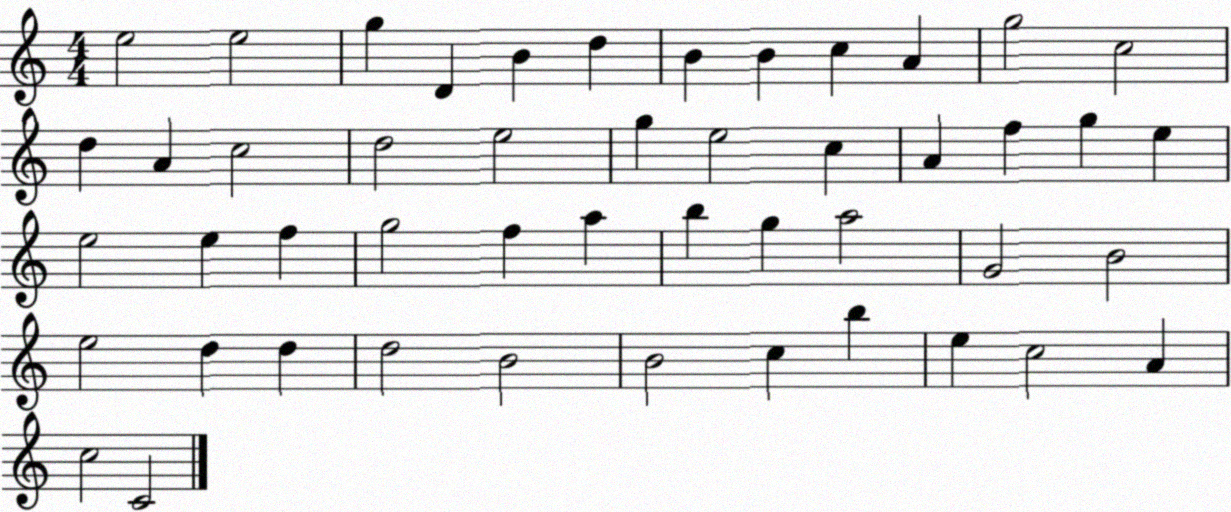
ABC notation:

X:1
T:
M:4/4
L:1/8
K:C
e4 e4 | g2 D2 B2 d2 | B2 B2 c2 A2 | g4 c4 |
d2 A2 c4 | d4 e4 | g2 e4 c2 | A2 f2 g2 e2 |
e4 e2 f2 | g4 f2 a2 | b2 g2 a4 | G4 B4 |
e4 d2 d2 | d4 B4 | B4 c2 b2 | e2 c4 A2 |
c4 C4 |]